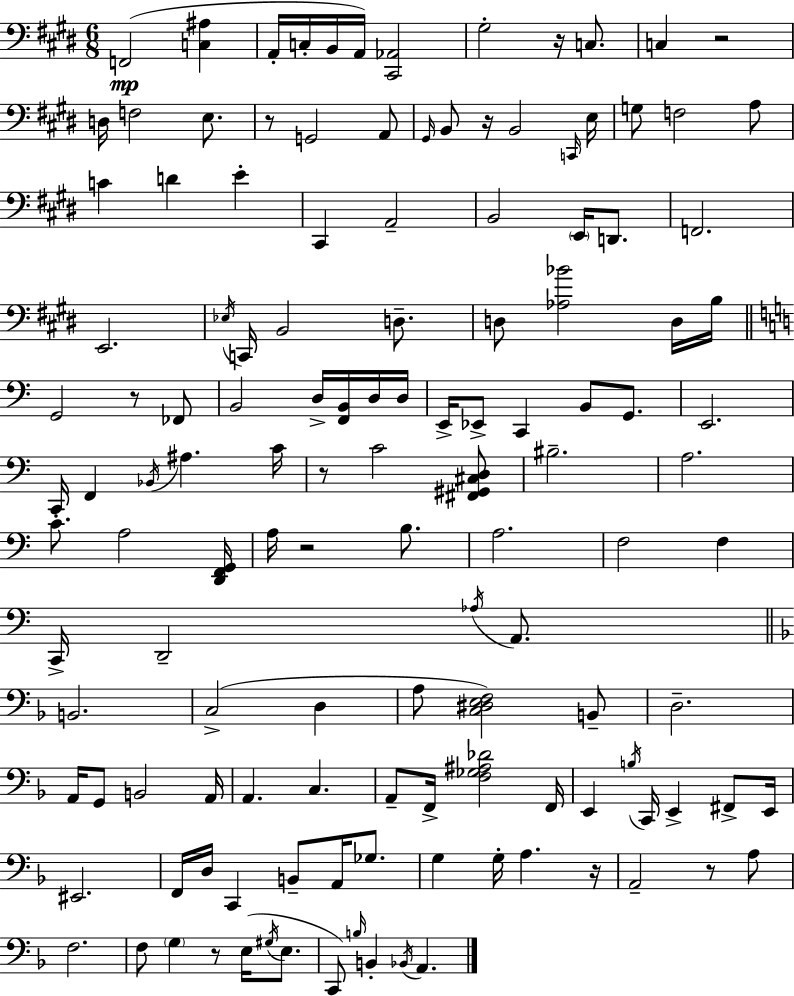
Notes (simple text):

F2/h [C3,A#3]/q A2/s C3/s B2/s A2/s [C#2,Ab2]/h G#3/h R/s C3/e. C3/q R/h D3/s F3/h E3/e. R/e G2/h A2/e {G#2/s} B2/e R/s B2/h {C2/s} E3/s G3/e F3/h A3/e C4/q D4/q E4/q C#2/q A2/h B2/h E2/s D2/e. F2/h. E2/h. {Eb3/s} C2/s B2/h D3/e. D3/e [Ab3,Bb4]/h D3/s B3/s G2/h R/e Fb2/e B2/h D3/s [F2,B2]/s D3/s D3/s E2/s Eb2/e C2/q B2/e G2/e. E2/h. C2/s F2/q {Bb2/s} A#3/q. C4/s R/e C4/h [F#2,G#2,C#3,D3]/e B#3/h. A3/h. C4/e. A3/h [D2,F2,G2]/s A3/s R/h B3/e. A3/h. F3/h F3/q C2/s D2/h {Ab3/s} A2/e. B2/h. C3/h D3/q A3/e [C3,D#3,E3,F3]/h B2/e D3/h. A2/s G2/e B2/h A2/s A2/q. C3/q. A2/e F2/s [F3,Gb3,A#3,Db4]/h F2/s E2/q {B3/s} C2/s E2/q F#2/e E2/s E#2/h. F2/s D3/s C2/q B2/e A2/s Gb3/e. G3/q G3/s A3/q. R/s A2/h R/e A3/e F3/h. F3/e G3/q R/e E3/s {G#3/s} E3/e. C2/e {B3/s} B2/q {Bb2/s} A2/q.